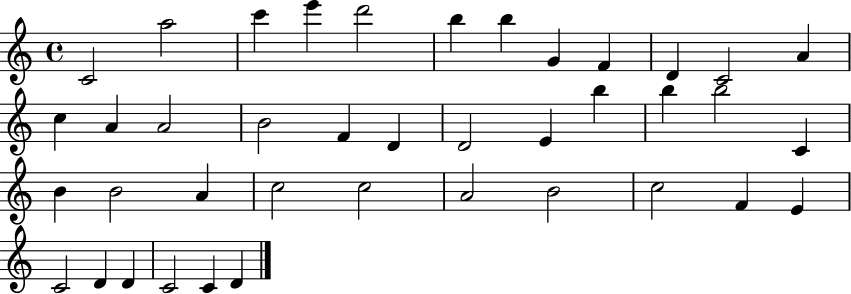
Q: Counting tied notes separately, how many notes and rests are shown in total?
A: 40